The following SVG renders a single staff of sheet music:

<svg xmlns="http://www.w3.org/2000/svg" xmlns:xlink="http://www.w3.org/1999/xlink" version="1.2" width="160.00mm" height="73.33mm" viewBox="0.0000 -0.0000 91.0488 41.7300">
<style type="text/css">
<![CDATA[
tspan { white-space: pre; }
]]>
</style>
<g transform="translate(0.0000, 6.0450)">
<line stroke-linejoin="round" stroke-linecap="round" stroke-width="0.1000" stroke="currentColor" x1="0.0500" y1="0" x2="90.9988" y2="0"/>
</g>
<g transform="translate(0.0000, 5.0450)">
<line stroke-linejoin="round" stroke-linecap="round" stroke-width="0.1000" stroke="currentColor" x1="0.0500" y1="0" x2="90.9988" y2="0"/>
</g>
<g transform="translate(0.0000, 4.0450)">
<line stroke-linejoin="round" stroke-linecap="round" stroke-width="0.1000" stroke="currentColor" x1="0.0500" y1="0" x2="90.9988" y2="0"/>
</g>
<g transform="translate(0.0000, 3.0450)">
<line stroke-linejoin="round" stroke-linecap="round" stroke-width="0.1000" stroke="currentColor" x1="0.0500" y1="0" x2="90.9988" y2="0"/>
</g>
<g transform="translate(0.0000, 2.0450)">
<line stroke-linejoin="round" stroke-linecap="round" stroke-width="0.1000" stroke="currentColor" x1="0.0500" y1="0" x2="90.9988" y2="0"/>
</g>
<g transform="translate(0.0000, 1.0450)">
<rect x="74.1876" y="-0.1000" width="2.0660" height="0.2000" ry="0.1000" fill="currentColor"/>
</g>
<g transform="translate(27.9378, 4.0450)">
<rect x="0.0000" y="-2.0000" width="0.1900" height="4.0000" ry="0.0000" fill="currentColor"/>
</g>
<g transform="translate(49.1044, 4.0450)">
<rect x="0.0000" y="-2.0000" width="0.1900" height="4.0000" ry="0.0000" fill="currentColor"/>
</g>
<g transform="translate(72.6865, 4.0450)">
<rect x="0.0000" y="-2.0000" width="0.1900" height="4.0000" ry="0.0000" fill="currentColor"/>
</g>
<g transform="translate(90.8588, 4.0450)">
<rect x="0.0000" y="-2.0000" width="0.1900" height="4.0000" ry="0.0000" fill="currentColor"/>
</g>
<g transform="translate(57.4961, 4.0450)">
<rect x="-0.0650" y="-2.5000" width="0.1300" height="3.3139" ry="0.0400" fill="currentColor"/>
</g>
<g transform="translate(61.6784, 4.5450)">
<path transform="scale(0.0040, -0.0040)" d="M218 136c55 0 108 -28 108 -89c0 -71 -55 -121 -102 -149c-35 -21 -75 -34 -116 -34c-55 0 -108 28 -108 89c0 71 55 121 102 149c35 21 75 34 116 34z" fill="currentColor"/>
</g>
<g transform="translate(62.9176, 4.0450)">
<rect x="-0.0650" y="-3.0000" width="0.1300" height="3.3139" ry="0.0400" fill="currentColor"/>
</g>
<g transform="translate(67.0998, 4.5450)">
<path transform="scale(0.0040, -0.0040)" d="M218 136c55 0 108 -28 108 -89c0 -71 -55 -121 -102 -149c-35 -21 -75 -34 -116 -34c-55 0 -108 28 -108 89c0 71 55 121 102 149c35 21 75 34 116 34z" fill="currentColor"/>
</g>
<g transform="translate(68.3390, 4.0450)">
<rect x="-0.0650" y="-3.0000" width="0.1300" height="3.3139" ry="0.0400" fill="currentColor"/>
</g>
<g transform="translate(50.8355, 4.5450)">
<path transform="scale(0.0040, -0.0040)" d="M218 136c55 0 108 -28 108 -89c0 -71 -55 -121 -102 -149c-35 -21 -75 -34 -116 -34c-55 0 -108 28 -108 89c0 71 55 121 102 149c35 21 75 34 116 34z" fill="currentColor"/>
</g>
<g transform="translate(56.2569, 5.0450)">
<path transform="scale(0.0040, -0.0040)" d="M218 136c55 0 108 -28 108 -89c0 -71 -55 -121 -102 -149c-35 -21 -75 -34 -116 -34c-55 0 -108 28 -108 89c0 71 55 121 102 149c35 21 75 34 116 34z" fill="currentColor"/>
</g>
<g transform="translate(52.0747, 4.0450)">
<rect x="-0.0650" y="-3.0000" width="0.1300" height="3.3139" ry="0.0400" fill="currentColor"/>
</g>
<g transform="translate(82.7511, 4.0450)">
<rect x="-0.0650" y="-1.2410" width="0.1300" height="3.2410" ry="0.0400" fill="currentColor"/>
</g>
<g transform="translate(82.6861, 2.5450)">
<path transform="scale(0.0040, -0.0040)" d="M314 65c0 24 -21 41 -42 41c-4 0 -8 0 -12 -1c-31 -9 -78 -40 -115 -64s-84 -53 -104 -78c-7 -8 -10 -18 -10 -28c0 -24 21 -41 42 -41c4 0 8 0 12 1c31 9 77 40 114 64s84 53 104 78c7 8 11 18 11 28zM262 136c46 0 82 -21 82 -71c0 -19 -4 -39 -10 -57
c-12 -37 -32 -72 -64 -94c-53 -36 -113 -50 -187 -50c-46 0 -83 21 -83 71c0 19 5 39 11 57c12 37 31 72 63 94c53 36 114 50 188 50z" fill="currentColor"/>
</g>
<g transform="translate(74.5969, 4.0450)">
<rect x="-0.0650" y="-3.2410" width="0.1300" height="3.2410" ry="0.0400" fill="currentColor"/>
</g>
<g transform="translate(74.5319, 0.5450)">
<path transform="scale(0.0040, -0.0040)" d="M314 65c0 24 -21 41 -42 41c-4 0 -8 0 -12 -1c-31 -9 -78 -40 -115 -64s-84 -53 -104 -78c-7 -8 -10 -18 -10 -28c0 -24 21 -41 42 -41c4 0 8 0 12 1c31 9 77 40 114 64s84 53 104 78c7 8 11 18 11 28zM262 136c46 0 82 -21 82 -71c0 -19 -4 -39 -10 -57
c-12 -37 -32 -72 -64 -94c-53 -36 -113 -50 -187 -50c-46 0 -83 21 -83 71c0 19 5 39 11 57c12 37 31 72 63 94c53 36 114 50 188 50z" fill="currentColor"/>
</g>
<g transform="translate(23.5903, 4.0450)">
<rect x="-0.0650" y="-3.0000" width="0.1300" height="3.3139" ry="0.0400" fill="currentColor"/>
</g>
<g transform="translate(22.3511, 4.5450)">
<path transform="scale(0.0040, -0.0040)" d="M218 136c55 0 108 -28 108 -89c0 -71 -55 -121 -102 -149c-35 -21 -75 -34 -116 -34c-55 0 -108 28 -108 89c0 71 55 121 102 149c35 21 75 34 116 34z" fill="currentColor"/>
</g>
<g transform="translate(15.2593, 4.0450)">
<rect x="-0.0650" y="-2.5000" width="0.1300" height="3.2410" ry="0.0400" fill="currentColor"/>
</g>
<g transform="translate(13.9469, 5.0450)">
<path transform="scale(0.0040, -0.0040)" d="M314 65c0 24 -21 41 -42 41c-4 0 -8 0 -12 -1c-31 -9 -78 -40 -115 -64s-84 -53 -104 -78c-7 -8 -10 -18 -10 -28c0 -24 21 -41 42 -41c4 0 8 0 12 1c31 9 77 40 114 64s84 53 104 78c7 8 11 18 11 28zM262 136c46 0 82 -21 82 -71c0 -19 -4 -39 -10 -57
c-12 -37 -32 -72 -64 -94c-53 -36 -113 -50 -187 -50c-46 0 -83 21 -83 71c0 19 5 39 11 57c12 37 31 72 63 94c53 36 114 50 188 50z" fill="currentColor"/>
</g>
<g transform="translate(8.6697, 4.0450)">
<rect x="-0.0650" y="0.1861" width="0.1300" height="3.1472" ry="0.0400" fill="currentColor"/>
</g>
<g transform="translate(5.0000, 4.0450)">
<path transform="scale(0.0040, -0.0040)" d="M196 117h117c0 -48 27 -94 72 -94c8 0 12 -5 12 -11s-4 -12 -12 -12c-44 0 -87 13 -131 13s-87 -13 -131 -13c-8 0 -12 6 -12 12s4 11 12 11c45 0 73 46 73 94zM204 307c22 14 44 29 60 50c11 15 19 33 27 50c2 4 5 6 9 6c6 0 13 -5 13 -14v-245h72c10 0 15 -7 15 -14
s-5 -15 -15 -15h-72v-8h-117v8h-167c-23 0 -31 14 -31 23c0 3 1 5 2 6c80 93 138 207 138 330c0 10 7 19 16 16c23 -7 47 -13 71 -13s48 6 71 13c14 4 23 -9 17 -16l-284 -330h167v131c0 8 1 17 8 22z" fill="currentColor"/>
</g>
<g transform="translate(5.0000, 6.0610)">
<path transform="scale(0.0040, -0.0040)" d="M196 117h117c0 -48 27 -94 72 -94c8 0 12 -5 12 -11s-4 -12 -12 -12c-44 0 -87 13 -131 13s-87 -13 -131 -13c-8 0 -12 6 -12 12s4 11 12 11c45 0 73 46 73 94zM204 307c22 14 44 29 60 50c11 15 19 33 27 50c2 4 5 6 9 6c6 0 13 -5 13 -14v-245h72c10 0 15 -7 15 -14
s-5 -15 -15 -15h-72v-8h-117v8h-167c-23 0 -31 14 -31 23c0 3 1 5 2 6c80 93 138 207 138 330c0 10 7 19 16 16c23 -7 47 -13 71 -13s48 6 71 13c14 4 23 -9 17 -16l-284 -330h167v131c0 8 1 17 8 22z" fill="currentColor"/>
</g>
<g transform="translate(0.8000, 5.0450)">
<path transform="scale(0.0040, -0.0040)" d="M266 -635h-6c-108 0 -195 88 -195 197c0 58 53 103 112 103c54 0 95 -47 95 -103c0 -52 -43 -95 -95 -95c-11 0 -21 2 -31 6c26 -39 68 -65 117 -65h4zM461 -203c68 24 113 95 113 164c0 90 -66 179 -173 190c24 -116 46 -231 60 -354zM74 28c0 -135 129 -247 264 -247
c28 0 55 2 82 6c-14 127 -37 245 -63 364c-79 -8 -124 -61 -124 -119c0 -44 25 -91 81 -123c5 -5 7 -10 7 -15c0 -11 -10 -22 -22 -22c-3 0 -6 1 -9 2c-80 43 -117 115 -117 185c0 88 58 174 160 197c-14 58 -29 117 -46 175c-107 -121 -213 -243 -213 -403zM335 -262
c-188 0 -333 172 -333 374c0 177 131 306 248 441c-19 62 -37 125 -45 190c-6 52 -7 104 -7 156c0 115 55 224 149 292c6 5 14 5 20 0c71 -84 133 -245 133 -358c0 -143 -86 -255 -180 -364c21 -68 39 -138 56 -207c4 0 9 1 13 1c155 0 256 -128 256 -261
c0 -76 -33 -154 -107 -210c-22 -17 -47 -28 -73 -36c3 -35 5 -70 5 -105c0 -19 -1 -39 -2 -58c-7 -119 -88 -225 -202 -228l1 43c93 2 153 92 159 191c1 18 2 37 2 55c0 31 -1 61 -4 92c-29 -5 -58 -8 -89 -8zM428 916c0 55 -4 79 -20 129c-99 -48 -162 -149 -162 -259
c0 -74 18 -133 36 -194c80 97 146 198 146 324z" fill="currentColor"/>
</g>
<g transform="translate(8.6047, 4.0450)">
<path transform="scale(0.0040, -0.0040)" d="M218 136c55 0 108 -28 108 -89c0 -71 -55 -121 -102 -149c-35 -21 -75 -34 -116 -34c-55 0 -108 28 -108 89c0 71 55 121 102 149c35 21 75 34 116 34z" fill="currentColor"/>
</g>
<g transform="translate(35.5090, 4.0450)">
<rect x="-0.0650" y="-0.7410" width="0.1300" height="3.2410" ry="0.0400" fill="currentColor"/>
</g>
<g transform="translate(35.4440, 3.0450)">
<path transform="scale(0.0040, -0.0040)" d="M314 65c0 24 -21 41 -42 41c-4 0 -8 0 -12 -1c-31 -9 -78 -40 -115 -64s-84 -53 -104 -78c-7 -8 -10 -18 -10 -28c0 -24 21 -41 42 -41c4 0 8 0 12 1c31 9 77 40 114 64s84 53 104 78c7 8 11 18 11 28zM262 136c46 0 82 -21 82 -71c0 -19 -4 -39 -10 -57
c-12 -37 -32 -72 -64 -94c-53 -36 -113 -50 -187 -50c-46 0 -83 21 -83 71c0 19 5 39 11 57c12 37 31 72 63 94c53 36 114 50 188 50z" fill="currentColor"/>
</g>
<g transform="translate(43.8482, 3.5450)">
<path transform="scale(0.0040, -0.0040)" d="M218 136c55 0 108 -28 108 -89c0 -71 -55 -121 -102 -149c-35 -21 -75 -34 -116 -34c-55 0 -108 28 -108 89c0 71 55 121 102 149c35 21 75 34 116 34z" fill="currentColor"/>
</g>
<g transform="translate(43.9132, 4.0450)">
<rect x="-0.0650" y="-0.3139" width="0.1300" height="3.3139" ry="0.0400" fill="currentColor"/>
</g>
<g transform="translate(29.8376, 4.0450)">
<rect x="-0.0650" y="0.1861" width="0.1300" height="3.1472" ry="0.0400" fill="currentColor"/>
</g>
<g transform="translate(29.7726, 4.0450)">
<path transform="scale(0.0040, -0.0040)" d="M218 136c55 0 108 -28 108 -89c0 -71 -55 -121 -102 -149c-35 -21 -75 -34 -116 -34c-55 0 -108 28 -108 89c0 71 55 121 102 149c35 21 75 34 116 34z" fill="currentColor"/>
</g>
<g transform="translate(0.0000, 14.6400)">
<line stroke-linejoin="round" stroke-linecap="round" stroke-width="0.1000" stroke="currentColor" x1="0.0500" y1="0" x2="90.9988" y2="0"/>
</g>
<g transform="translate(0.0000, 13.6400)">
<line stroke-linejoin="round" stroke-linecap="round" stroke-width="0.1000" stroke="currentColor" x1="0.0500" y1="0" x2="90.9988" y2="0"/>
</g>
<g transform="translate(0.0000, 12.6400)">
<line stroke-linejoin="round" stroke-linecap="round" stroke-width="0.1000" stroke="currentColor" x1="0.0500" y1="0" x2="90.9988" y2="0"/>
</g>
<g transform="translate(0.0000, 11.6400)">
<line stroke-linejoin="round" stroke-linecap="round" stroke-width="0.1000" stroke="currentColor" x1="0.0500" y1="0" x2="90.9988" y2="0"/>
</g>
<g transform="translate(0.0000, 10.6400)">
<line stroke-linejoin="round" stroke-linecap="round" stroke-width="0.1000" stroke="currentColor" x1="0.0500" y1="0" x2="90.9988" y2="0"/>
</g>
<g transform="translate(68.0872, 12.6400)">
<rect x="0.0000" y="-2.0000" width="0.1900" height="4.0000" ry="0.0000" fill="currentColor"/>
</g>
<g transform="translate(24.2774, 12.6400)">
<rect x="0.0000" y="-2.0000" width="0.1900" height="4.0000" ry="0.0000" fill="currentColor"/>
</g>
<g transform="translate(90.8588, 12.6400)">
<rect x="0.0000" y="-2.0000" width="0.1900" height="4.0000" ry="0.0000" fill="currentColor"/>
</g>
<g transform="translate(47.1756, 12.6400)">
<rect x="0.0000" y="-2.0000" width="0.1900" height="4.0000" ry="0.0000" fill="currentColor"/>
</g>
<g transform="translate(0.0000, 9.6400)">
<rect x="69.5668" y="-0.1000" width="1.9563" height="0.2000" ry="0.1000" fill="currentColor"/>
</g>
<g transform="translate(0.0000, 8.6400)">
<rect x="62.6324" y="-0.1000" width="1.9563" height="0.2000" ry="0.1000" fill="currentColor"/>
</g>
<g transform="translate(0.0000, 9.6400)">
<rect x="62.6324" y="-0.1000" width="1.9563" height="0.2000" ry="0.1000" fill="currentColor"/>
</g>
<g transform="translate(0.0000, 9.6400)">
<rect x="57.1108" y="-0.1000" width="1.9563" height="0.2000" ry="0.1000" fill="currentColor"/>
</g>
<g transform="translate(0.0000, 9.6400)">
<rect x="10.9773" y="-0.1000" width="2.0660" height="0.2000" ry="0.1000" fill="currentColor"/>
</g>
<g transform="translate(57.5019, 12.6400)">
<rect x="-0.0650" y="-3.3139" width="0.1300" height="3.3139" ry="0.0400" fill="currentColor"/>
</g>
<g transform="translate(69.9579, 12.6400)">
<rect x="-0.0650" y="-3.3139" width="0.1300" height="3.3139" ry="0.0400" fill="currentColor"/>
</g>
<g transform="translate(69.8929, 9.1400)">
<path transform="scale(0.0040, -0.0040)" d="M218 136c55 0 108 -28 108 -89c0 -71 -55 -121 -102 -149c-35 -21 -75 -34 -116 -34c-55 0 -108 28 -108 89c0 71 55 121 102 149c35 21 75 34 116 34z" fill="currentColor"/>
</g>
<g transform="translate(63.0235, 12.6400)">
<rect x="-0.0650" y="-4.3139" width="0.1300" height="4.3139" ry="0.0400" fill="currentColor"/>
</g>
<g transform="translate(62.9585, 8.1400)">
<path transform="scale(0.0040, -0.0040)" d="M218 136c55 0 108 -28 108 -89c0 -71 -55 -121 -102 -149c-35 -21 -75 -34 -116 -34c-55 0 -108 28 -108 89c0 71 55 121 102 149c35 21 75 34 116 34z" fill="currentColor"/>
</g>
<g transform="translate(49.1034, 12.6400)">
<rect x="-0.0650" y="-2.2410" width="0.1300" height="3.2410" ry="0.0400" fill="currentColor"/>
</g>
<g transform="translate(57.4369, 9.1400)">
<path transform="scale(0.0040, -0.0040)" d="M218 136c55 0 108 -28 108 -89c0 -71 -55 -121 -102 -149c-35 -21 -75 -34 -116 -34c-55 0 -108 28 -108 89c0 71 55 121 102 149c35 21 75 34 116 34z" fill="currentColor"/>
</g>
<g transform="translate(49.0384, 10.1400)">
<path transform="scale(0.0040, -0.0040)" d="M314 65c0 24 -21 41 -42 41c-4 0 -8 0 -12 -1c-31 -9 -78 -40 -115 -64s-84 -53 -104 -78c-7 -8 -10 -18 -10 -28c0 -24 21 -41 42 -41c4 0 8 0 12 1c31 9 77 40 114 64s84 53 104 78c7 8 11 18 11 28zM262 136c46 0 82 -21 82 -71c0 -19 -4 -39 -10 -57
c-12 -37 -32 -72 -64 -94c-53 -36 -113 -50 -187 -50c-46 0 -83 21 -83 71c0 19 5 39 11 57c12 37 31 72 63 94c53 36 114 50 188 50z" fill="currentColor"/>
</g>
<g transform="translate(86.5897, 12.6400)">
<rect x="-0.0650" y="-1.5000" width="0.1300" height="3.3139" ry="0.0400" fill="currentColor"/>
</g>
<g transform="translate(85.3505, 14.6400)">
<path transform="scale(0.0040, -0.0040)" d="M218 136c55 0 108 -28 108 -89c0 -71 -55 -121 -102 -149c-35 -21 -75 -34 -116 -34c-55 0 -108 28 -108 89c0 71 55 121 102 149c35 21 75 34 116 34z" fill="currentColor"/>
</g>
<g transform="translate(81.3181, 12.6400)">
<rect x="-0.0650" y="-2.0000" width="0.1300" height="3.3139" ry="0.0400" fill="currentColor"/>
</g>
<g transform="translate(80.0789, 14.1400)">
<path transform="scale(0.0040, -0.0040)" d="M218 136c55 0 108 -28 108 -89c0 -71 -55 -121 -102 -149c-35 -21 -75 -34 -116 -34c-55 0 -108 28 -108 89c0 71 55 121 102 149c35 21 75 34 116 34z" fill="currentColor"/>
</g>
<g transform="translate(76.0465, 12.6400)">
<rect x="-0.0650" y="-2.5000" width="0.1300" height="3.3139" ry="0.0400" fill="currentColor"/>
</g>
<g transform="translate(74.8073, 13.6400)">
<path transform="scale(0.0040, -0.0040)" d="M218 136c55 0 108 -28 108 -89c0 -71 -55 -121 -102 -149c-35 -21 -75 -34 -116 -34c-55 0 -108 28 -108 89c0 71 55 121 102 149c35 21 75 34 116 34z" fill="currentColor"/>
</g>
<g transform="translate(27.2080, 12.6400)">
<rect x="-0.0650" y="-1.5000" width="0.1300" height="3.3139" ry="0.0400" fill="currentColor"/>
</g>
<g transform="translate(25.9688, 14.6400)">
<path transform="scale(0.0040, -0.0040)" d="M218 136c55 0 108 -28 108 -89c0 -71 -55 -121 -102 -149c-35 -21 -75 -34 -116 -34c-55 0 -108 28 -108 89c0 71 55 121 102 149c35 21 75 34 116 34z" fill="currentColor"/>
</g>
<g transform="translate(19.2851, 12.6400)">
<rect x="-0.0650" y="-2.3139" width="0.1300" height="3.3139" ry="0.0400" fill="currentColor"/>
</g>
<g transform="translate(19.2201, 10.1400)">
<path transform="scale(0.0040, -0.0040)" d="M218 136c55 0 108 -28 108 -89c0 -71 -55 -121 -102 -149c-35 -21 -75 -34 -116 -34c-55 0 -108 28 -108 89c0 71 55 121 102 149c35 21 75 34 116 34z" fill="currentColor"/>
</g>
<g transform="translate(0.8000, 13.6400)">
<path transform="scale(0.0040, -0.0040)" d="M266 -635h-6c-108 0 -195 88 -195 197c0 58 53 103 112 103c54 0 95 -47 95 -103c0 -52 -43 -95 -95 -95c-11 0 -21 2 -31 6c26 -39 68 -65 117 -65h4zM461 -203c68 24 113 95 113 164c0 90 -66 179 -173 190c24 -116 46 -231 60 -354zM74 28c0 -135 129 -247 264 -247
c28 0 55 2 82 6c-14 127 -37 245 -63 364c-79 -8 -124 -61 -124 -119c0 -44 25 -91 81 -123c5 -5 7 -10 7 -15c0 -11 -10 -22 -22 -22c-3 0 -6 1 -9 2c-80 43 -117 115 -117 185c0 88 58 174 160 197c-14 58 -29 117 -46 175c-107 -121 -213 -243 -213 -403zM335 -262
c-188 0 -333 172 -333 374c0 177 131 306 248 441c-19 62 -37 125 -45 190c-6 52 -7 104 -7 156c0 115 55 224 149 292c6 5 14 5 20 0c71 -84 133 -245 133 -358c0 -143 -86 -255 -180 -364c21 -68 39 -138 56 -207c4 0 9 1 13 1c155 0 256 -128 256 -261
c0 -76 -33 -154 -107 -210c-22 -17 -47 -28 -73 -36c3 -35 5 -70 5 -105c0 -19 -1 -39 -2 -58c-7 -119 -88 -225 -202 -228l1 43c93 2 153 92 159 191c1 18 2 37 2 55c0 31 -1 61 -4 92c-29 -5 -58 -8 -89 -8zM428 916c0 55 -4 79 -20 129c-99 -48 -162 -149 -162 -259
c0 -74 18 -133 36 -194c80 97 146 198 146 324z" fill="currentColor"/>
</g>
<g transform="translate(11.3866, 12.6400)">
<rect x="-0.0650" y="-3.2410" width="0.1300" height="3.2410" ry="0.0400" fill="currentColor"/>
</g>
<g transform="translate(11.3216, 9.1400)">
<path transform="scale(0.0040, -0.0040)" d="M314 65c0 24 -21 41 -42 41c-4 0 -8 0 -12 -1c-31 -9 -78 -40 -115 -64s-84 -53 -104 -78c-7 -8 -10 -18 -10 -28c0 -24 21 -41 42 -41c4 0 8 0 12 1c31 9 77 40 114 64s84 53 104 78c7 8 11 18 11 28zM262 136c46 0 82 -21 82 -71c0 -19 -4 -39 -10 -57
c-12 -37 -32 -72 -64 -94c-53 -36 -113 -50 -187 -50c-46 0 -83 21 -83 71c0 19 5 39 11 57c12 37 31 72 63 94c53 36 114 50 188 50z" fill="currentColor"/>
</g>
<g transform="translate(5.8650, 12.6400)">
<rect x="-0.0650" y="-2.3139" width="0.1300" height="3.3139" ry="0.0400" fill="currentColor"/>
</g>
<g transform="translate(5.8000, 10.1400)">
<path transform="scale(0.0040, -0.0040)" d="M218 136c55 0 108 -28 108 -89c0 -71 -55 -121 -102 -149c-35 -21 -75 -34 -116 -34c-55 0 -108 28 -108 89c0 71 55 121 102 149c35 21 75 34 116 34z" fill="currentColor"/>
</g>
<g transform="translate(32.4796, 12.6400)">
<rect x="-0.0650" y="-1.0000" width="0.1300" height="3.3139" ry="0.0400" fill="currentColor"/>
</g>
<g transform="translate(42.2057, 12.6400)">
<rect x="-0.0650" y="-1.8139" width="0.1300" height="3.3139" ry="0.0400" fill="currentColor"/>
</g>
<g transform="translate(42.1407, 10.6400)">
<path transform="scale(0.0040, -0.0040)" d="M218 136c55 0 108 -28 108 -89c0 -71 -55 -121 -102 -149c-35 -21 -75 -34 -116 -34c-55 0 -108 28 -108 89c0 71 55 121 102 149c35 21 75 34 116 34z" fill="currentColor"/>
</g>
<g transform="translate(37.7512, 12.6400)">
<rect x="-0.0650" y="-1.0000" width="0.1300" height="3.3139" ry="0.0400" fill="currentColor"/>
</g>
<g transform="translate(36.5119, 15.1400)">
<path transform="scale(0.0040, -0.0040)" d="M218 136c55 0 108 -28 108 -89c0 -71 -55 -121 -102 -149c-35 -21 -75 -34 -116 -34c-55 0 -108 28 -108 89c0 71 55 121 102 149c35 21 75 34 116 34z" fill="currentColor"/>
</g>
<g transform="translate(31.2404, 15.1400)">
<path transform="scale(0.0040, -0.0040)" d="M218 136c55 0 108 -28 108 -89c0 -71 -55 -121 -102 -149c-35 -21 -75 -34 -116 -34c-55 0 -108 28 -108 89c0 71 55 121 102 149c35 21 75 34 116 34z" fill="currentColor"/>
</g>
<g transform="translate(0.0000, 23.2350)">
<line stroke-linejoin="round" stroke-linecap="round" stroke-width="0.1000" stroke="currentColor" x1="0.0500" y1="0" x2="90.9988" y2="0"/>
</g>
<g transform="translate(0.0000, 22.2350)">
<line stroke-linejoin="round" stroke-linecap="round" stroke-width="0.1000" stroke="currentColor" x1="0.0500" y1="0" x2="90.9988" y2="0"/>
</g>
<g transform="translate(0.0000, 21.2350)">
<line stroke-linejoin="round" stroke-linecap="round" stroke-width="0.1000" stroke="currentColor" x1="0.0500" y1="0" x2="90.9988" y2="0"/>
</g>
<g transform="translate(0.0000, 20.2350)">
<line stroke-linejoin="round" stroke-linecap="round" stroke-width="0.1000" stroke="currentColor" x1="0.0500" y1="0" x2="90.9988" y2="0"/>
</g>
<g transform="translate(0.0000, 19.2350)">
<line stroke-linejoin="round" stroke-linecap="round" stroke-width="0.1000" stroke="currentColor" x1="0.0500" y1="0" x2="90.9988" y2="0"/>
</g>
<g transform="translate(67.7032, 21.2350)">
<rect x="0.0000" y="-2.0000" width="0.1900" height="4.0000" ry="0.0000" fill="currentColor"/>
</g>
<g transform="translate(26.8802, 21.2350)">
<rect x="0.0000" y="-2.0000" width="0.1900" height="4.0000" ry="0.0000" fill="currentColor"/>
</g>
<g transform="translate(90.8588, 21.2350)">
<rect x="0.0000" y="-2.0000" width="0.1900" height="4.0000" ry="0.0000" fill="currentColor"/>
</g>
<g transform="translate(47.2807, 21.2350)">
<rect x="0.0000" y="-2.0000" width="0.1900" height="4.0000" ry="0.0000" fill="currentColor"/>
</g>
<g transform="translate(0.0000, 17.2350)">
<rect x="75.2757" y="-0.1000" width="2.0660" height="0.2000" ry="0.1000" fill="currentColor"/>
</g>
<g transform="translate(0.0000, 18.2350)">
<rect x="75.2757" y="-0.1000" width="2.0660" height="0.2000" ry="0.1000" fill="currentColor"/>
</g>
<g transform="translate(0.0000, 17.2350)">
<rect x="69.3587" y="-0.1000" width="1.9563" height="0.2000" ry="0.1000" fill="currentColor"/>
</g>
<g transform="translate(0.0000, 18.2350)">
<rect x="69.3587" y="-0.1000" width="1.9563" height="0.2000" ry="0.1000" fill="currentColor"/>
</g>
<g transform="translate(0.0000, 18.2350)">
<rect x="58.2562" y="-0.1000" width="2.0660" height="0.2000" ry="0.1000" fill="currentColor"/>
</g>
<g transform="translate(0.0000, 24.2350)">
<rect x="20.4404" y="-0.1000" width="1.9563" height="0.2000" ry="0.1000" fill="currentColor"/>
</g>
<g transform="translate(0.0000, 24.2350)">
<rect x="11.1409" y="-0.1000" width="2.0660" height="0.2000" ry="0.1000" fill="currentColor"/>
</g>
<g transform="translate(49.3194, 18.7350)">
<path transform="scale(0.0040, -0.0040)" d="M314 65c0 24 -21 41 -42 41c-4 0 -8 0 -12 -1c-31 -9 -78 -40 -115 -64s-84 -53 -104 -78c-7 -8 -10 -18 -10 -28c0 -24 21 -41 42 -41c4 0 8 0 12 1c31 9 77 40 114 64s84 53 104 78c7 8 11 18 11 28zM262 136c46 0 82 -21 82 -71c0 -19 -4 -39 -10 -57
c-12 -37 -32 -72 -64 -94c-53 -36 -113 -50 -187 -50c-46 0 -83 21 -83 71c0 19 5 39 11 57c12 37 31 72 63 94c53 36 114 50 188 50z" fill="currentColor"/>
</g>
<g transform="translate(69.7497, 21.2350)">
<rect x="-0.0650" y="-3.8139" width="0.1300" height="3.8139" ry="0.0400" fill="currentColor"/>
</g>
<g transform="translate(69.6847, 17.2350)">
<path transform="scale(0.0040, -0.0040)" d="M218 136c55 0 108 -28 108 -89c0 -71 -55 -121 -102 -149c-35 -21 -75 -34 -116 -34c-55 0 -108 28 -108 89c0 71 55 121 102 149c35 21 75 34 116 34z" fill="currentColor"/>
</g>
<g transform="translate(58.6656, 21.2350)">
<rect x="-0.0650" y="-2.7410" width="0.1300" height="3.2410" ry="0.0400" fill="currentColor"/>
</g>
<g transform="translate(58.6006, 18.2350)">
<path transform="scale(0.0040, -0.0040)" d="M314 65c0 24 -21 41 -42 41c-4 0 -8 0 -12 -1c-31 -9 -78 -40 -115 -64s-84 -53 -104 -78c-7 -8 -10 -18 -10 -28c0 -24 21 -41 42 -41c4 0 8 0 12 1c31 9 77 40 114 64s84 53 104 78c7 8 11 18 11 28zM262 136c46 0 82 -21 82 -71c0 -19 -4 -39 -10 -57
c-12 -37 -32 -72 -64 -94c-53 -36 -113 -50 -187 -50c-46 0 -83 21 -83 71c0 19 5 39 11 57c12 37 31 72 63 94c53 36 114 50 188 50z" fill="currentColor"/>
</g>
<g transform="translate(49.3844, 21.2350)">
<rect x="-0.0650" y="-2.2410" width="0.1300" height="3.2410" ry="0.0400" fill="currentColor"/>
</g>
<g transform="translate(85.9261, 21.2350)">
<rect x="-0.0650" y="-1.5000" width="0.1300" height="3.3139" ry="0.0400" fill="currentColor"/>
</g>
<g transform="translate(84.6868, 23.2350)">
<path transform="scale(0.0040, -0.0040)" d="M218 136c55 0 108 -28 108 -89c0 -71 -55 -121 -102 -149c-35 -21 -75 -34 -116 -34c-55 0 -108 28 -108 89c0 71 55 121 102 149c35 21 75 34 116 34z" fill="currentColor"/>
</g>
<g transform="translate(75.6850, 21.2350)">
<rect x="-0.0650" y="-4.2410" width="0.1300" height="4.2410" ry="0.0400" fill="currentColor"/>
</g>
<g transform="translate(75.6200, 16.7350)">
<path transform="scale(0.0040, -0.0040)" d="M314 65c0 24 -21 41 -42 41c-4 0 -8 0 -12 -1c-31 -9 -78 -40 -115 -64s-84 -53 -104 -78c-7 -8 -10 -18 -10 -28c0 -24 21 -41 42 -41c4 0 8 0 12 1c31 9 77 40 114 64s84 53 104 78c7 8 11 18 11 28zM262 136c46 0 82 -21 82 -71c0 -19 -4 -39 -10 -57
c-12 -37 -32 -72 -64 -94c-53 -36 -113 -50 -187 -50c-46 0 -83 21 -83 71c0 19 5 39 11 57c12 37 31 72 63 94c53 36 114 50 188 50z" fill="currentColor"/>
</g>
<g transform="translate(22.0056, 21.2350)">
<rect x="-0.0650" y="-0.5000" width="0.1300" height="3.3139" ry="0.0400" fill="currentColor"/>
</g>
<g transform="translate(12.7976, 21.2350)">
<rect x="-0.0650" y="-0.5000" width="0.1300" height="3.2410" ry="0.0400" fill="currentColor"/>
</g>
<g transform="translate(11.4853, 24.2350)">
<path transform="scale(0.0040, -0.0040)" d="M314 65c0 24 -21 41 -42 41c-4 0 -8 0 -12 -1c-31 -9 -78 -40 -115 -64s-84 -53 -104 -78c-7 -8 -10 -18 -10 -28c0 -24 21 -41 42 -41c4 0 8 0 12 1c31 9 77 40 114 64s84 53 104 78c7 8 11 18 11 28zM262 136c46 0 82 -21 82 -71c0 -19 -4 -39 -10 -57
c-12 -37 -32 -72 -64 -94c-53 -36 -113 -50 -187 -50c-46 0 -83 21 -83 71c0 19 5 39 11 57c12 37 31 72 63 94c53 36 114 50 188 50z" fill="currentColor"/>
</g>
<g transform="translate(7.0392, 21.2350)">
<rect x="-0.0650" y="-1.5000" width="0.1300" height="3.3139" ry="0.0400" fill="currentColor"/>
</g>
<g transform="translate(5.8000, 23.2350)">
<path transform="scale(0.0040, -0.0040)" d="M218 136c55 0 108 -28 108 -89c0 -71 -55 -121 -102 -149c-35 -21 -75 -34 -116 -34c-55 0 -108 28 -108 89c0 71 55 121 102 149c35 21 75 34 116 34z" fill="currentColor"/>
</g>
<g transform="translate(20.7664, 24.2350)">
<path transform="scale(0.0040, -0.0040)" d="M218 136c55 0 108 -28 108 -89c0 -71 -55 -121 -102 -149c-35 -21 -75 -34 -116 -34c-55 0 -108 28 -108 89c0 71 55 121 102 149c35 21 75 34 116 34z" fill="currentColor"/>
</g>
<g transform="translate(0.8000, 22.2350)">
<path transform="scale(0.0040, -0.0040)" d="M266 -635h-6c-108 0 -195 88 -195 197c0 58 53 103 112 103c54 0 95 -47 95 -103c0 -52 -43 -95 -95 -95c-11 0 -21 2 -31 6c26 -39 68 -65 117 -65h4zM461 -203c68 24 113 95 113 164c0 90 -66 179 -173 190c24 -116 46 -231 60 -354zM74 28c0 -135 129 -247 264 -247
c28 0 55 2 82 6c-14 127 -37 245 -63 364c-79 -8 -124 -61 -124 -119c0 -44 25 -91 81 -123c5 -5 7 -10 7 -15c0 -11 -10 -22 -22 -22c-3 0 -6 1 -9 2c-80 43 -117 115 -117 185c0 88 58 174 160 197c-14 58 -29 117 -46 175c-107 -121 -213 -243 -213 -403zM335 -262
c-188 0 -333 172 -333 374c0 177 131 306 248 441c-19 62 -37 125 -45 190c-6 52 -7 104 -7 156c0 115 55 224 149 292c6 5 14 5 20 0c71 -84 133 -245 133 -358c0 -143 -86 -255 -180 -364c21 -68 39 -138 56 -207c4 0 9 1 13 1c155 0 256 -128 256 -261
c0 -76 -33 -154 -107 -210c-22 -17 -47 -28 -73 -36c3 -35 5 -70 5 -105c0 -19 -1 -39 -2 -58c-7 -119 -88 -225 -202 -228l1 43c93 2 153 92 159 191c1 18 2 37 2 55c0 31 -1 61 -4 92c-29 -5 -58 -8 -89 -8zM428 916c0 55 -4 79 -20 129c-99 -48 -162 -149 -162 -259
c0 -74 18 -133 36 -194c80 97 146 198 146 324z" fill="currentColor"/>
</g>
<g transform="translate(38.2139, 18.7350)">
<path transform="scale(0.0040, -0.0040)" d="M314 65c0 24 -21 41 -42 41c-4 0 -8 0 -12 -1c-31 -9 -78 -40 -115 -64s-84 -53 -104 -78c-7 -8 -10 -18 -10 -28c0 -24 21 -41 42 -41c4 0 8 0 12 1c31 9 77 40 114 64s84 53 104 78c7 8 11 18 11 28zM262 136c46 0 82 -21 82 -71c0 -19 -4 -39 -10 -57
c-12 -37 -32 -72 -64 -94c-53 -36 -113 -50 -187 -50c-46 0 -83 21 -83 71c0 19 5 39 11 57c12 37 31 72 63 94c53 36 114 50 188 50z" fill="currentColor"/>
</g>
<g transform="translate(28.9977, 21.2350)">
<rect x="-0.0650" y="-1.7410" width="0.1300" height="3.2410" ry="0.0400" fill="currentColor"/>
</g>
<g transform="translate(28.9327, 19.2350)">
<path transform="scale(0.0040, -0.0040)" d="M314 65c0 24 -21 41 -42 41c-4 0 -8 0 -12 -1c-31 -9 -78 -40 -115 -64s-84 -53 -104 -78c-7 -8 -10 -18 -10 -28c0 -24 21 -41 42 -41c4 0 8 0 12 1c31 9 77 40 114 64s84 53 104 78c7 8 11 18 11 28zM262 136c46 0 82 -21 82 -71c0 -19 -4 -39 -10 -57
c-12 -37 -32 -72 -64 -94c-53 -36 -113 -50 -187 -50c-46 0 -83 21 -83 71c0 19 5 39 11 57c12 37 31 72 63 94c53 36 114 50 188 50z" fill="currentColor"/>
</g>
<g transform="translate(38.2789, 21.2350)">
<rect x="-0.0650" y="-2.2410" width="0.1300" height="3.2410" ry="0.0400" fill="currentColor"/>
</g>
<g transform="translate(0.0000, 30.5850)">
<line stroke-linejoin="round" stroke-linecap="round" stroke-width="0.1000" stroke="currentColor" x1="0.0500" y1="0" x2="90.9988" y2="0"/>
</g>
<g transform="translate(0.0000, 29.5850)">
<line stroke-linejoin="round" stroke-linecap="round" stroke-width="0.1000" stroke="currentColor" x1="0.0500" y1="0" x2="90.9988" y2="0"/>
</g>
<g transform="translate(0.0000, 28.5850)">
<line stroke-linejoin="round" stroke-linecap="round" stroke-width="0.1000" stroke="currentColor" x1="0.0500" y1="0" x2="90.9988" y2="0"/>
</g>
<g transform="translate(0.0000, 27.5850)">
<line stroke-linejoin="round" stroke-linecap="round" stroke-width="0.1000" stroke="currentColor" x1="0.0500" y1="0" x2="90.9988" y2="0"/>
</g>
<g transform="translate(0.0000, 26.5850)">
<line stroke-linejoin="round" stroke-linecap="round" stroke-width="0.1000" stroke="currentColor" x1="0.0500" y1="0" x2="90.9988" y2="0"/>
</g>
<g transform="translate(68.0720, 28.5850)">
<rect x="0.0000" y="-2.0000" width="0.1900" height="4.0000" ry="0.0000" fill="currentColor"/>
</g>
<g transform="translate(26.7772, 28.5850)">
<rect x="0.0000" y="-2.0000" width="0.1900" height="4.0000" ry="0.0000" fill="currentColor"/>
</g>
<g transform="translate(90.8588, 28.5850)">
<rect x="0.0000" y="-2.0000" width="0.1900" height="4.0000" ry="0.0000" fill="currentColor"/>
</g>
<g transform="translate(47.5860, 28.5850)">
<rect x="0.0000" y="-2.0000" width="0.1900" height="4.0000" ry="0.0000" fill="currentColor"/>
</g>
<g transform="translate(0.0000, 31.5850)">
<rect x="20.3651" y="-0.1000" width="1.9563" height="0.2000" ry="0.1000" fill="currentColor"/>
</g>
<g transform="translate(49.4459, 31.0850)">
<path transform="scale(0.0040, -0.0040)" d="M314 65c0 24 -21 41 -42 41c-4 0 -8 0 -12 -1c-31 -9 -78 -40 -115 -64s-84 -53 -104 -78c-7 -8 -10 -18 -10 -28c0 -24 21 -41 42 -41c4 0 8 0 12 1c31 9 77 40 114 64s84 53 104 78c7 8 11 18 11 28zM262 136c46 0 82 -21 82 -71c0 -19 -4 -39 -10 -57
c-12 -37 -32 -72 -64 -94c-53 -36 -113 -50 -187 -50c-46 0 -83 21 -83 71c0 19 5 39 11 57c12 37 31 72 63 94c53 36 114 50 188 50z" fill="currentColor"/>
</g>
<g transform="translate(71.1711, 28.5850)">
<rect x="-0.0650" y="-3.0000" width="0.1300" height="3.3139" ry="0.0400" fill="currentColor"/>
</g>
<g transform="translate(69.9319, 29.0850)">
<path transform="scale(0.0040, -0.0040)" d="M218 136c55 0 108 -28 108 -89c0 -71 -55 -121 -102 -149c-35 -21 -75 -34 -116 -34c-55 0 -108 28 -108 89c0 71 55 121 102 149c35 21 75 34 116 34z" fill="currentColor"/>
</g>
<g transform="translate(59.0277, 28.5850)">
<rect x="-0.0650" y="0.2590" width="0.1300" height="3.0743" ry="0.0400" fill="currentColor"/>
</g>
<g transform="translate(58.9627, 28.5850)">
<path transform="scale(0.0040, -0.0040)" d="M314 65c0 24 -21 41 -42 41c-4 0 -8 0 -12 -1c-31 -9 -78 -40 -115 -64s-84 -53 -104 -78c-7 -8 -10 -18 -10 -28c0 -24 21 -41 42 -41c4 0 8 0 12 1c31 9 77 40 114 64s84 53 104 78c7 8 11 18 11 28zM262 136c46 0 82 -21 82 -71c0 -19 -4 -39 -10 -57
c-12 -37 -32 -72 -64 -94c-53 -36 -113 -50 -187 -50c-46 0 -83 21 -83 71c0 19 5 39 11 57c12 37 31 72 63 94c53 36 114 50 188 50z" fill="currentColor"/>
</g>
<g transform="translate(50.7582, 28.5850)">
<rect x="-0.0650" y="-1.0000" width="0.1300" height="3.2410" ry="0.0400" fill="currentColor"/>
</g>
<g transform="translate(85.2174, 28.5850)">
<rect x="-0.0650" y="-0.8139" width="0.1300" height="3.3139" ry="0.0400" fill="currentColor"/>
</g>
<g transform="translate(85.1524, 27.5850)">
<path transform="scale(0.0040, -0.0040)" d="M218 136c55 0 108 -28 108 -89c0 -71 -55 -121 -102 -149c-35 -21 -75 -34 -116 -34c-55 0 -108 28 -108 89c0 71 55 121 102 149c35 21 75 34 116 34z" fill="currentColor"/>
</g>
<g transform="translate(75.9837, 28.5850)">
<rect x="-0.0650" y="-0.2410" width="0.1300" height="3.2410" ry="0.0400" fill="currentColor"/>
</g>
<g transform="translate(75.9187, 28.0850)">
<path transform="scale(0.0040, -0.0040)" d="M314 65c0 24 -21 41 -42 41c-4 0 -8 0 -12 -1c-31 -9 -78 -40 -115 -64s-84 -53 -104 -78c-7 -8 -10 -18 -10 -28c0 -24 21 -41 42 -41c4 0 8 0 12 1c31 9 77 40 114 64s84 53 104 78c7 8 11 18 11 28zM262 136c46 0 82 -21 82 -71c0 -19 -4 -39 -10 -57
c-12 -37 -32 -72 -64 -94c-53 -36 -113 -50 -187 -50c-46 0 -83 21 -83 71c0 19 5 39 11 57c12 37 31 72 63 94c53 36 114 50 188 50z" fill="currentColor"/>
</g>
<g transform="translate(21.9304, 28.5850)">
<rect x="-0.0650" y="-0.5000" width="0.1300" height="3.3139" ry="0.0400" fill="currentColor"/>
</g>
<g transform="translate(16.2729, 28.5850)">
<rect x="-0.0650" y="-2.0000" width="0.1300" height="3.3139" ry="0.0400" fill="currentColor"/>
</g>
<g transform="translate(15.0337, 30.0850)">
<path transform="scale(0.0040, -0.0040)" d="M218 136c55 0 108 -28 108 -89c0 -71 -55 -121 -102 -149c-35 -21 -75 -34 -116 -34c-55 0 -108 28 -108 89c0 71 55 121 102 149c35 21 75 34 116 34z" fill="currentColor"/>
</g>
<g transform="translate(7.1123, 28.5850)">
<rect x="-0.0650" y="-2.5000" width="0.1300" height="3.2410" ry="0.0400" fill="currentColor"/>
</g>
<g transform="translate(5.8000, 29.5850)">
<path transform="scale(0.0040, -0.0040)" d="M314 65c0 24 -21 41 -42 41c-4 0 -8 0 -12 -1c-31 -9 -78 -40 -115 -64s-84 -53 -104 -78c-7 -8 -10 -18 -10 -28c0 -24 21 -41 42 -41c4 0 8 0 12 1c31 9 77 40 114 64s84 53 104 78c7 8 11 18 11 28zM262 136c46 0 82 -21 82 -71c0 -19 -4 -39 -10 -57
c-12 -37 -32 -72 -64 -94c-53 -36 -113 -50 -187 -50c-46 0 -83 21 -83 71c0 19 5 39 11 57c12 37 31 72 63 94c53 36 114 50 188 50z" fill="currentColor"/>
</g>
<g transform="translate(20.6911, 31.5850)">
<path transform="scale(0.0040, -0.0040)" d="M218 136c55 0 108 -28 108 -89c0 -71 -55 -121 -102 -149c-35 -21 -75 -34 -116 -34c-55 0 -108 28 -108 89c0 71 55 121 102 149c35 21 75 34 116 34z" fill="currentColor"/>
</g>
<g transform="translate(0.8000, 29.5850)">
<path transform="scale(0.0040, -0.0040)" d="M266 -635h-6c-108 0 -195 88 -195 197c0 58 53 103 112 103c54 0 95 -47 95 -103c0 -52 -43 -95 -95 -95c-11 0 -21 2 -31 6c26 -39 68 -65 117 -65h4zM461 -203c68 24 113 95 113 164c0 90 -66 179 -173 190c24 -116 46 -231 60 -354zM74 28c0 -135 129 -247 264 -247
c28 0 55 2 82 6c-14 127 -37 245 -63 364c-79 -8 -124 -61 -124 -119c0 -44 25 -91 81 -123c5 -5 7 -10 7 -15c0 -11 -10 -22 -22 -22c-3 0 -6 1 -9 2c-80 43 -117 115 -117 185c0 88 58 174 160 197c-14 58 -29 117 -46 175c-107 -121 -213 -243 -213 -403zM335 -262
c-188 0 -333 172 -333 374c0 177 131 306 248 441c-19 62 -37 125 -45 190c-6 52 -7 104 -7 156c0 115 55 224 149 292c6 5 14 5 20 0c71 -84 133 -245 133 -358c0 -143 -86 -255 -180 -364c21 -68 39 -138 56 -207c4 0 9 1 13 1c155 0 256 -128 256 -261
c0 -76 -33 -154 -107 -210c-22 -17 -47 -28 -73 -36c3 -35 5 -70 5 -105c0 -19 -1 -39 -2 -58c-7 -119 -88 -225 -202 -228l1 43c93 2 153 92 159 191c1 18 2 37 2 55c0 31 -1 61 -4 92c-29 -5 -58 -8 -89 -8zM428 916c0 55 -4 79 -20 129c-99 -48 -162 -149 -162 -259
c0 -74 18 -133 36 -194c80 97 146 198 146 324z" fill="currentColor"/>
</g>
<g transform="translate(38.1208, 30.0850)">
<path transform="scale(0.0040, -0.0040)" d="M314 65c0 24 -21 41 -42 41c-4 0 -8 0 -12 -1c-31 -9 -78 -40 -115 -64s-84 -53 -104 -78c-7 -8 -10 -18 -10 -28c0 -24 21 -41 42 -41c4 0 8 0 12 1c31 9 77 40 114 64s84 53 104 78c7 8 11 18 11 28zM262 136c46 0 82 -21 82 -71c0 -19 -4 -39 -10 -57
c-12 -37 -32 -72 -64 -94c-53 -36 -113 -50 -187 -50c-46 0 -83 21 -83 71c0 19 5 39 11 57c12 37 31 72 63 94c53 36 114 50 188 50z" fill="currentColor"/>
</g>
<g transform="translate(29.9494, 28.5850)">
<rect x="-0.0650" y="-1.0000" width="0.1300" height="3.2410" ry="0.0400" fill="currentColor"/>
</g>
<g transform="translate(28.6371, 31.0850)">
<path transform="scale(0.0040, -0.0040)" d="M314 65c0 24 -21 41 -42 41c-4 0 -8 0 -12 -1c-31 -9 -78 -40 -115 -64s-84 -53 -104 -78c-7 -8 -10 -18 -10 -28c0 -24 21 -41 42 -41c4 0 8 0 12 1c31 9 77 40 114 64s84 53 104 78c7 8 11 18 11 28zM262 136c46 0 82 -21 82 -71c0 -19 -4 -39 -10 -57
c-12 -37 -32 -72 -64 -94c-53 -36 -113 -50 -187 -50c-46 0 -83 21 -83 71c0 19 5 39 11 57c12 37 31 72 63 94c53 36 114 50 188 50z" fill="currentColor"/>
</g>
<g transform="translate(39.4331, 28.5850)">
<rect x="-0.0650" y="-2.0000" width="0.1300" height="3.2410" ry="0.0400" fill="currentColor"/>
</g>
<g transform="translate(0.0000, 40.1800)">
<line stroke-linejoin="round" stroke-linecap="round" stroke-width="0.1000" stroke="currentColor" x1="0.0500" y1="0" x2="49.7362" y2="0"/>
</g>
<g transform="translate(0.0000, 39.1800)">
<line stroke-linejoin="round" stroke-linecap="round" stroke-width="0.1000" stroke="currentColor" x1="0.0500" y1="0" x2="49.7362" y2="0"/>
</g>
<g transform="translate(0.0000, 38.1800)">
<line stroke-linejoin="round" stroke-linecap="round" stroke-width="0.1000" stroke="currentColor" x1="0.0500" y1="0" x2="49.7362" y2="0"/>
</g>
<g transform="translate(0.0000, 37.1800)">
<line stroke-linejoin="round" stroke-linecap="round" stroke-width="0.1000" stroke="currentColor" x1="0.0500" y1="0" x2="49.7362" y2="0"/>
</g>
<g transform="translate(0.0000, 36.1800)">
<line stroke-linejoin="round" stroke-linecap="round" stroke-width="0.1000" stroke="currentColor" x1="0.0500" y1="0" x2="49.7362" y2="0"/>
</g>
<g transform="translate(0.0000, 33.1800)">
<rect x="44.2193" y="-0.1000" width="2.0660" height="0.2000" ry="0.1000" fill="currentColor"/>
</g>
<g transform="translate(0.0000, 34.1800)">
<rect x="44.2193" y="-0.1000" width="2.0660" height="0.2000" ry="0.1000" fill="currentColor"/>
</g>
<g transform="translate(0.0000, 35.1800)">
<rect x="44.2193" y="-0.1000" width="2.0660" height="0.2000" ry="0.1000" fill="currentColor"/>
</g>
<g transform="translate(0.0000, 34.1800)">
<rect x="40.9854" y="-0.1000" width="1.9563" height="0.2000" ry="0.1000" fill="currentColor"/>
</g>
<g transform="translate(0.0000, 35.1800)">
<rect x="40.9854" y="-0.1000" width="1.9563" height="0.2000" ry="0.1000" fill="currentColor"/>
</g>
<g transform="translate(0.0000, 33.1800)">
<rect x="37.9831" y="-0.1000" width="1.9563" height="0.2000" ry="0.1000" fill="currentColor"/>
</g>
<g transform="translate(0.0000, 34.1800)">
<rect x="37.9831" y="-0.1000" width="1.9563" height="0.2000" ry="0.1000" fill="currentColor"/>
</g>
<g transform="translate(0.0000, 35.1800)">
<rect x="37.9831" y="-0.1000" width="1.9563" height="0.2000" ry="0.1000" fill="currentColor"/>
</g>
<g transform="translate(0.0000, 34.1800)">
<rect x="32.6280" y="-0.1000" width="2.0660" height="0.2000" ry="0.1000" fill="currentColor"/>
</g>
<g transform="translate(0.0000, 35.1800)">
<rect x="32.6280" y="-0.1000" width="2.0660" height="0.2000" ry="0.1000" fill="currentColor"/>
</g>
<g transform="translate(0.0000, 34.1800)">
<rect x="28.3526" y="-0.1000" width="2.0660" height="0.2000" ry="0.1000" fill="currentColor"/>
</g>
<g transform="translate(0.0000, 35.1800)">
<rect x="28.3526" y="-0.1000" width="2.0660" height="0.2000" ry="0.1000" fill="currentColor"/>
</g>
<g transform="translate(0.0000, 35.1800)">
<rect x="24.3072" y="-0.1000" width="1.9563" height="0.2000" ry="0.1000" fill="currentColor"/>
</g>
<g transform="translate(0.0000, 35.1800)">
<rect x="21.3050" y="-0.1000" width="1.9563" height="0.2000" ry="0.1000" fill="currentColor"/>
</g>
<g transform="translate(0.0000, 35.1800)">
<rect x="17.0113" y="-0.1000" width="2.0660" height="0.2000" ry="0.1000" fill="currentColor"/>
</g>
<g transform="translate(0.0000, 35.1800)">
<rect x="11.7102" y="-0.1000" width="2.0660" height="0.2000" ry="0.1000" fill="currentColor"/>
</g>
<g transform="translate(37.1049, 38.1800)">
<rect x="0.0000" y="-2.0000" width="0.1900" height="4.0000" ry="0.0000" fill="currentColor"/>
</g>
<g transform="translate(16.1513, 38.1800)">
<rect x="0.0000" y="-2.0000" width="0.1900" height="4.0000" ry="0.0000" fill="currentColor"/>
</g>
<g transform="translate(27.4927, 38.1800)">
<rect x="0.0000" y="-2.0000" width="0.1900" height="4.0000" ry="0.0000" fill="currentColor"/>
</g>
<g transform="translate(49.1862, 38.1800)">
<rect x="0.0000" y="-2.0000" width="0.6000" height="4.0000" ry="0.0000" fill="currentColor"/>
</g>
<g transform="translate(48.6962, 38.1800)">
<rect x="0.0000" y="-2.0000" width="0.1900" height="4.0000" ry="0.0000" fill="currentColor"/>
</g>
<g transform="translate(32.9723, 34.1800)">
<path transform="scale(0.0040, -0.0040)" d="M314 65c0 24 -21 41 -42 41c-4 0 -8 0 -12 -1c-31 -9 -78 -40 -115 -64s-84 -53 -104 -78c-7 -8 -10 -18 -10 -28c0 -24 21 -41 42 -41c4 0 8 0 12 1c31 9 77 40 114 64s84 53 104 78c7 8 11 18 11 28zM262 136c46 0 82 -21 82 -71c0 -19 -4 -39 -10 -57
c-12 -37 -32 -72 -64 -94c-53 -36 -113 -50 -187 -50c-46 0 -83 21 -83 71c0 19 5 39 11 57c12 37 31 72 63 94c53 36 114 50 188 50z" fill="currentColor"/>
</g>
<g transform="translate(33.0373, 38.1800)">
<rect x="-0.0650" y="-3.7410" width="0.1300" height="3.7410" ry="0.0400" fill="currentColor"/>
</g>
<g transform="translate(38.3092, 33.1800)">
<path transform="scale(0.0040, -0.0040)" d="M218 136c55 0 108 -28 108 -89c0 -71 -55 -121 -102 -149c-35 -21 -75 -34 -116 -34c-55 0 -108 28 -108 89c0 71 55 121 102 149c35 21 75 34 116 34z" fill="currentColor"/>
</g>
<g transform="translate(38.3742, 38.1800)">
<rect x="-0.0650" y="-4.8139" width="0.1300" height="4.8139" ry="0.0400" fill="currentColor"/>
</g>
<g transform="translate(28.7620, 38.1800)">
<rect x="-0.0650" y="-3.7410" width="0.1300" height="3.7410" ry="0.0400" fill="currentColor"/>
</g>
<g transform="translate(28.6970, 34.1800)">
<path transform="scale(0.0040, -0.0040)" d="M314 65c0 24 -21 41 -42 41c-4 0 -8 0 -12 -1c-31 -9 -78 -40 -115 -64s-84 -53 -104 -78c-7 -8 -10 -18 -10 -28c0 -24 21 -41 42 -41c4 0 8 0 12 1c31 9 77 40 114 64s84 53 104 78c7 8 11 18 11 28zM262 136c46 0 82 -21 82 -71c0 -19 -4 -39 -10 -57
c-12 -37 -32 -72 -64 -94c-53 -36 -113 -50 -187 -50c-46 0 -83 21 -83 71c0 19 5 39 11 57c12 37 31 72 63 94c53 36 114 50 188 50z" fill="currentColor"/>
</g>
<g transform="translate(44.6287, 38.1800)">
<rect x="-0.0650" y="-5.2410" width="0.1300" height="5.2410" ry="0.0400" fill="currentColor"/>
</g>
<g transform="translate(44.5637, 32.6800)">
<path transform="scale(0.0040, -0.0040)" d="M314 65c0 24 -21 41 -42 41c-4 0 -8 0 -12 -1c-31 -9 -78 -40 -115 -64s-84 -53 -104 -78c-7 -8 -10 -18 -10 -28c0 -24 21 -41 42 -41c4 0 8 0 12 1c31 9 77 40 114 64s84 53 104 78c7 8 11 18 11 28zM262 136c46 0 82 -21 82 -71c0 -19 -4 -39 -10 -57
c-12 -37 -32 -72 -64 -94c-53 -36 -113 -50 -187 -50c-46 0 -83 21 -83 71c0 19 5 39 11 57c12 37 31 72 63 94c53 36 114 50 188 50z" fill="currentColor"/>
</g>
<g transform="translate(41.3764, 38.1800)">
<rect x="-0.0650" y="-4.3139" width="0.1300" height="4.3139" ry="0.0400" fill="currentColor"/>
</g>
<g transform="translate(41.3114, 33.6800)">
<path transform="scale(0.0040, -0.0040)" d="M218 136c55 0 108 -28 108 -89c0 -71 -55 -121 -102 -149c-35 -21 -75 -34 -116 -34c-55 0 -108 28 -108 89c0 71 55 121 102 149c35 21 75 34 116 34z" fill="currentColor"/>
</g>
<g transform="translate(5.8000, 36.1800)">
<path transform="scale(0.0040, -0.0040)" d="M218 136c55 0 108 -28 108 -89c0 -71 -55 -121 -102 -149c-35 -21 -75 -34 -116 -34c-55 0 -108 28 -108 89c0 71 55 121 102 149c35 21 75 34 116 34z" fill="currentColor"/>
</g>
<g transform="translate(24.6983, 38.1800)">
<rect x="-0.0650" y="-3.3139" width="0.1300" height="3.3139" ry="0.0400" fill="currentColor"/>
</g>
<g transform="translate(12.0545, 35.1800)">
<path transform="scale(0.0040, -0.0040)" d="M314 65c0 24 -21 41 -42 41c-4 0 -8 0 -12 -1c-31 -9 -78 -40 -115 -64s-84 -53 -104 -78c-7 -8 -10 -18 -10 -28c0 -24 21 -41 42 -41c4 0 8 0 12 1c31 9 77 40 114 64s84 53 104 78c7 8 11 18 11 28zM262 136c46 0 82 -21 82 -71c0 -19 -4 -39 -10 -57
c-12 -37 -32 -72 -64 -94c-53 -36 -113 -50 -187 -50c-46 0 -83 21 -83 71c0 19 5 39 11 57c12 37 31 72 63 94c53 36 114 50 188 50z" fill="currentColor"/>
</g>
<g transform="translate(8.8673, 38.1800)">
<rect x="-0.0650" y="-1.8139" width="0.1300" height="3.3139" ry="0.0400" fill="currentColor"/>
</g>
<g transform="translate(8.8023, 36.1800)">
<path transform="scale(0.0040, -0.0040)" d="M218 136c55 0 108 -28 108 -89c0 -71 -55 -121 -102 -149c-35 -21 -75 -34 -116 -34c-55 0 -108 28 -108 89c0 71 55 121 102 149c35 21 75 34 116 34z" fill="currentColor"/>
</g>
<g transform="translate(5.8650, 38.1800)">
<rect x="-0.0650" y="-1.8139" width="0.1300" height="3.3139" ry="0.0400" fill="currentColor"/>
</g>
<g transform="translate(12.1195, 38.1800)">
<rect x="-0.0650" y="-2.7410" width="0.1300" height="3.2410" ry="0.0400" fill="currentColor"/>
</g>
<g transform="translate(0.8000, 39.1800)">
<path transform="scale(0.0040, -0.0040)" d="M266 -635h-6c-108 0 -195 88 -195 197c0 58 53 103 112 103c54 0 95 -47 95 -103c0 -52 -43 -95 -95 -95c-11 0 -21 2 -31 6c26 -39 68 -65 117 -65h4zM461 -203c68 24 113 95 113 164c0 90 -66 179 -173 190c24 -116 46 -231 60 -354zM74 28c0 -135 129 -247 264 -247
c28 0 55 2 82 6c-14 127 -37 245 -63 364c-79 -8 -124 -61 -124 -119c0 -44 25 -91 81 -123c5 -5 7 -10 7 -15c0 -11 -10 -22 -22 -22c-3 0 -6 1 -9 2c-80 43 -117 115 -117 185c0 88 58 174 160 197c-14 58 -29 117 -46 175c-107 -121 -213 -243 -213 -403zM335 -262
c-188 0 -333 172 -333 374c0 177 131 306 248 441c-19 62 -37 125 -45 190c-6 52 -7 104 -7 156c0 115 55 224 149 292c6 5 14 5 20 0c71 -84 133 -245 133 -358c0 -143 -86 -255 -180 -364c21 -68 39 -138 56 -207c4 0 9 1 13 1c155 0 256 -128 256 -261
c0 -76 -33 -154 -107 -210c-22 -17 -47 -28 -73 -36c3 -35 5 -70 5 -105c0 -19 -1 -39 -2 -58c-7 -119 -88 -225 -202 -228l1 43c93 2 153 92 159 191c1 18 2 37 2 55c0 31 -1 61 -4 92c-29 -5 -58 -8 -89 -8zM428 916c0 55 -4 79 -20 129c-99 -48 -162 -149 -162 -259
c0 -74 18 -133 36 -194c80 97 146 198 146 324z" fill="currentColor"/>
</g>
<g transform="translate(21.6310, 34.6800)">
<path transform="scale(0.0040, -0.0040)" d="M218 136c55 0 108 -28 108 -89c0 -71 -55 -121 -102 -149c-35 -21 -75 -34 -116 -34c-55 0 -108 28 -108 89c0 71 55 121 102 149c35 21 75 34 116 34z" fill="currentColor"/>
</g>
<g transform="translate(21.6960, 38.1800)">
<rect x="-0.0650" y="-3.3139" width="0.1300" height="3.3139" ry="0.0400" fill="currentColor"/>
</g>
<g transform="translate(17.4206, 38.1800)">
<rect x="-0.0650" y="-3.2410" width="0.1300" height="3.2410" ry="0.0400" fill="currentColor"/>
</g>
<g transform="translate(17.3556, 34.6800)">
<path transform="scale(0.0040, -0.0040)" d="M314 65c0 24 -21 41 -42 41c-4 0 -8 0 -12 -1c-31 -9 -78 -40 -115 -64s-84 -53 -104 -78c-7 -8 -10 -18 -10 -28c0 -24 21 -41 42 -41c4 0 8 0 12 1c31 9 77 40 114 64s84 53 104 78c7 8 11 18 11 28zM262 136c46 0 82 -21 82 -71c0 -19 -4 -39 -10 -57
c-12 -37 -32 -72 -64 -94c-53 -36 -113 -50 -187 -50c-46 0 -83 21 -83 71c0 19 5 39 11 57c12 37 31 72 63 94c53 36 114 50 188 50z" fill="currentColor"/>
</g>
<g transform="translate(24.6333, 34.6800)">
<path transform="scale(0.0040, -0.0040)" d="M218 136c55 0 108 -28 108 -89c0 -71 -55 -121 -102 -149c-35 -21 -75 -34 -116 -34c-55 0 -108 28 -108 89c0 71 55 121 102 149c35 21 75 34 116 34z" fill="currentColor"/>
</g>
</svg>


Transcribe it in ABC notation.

X:1
T:
M:4/4
L:1/8
K:C
B2 G4 A2 | B2 d4 c2 | A2 G2 A2 A2 | b4 e4 |
g2 b4 g2 | E2 D2 D2 f2 | g4 b2 d'2 | b2 G2 F2 E2 |
E2 C4 C2 | f4 g4 | g4 a4 | c'2 d'4 E2 |
G4 F2 C2 | D4 F4 | D4 B4 | A2 c4 d2 |
f2 f2 a4 | b4 b2 b2 | c'4 c'4 | e'2 d'2 f'4 |]